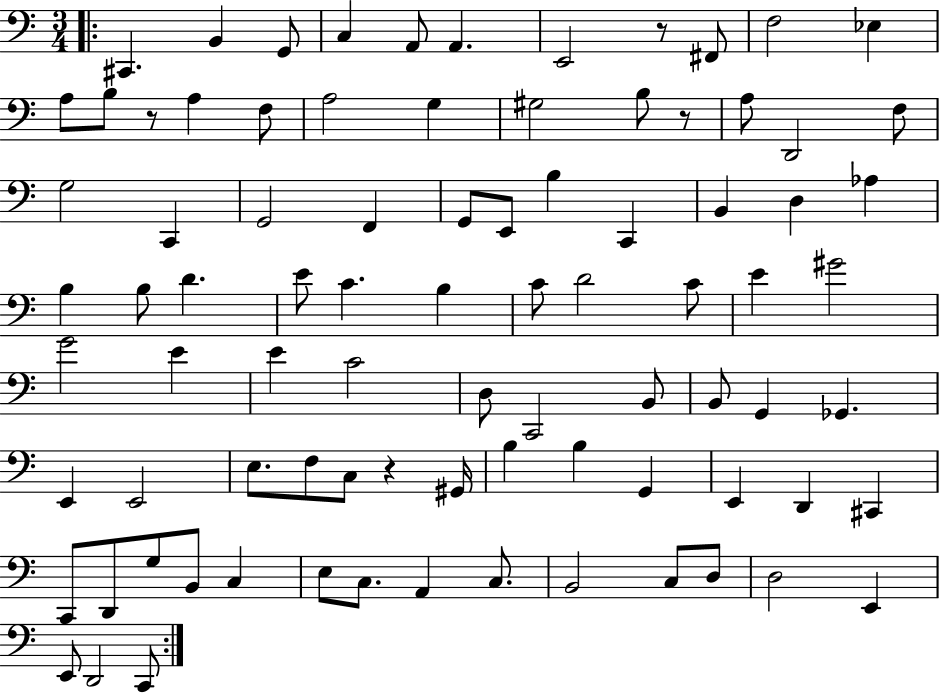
C#2/q. B2/q G2/e C3/q A2/e A2/q. E2/h R/e F#2/e F3/h Eb3/q A3/e B3/e R/e A3/q F3/e A3/h G3/q G#3/h B3/e R/e A3/e D2/h F3/e G3/h C2/q G2/h F2/q G2/e E2/e B3/q C2/q B2/q D3/q Ab3/q B3/q B3/e D4/q. E4/e C4/q. B3/q C4/e D4/h C4/e E4/q G#4/h G4/h E4/q E4/q C4/h D3/e C2/h B2/e B2/e G2/q Gb2/q. E2/q E2/h E3/e. F3/e C3/e R/q G#2/s B3/q B3/q G2/q E2/q D2/q C#2/q C2/e D2/e G3/e B2/e C3/q E3/e C3/e. A2/q C3/e. B2/h C3/e D3/e D3/h E2/q E2/e D2/h C2/e